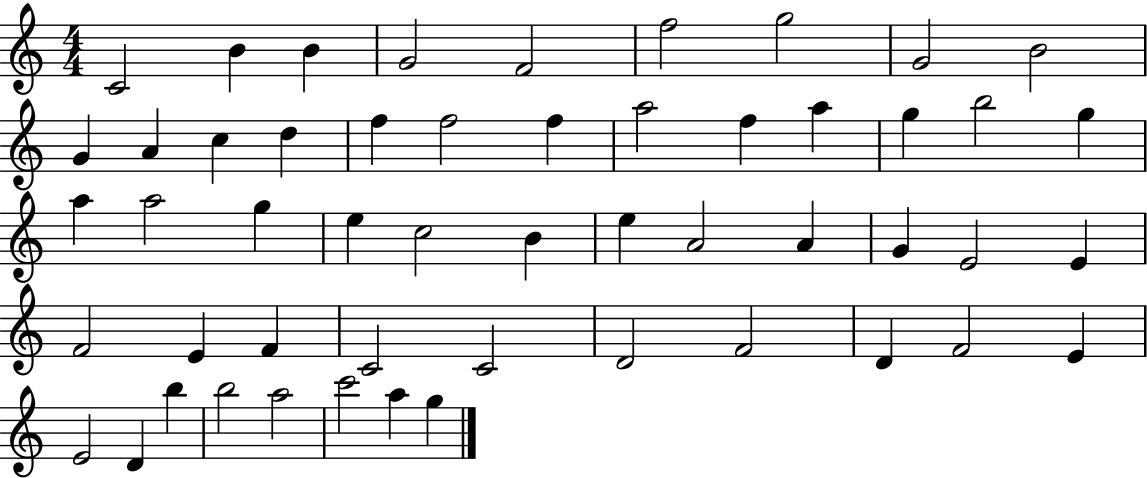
X:1
T:
M:4/4
L:1/8
K:C
C4 B2 B2 | G4 F4 | f4 g4 | G4 B4 |
G2 A2 c2 d2 | f2 f4 f2 | a4 f2 a2 | g2 b4 g2 |
a2 a4 g2 | e2 c4 B2 | e2 A4 A2 | G2 E4 E2 |
F4 E2 F2 | C4 C4 | D4 F4 | D2 F4 E2 |
E4 D2 b2 | b4 a4 | c'4 a2 g2 |]